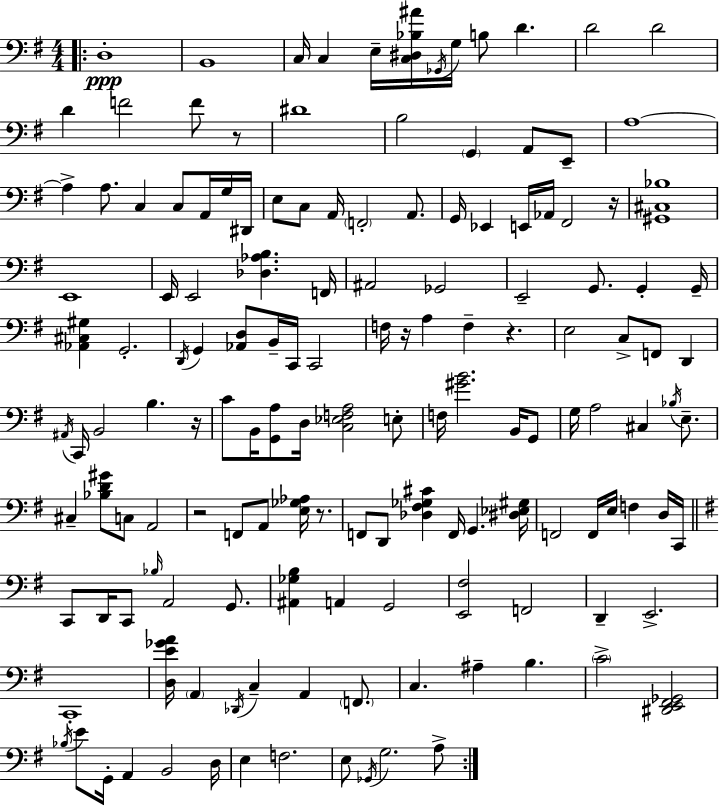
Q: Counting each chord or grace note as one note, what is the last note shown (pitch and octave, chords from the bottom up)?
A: A3